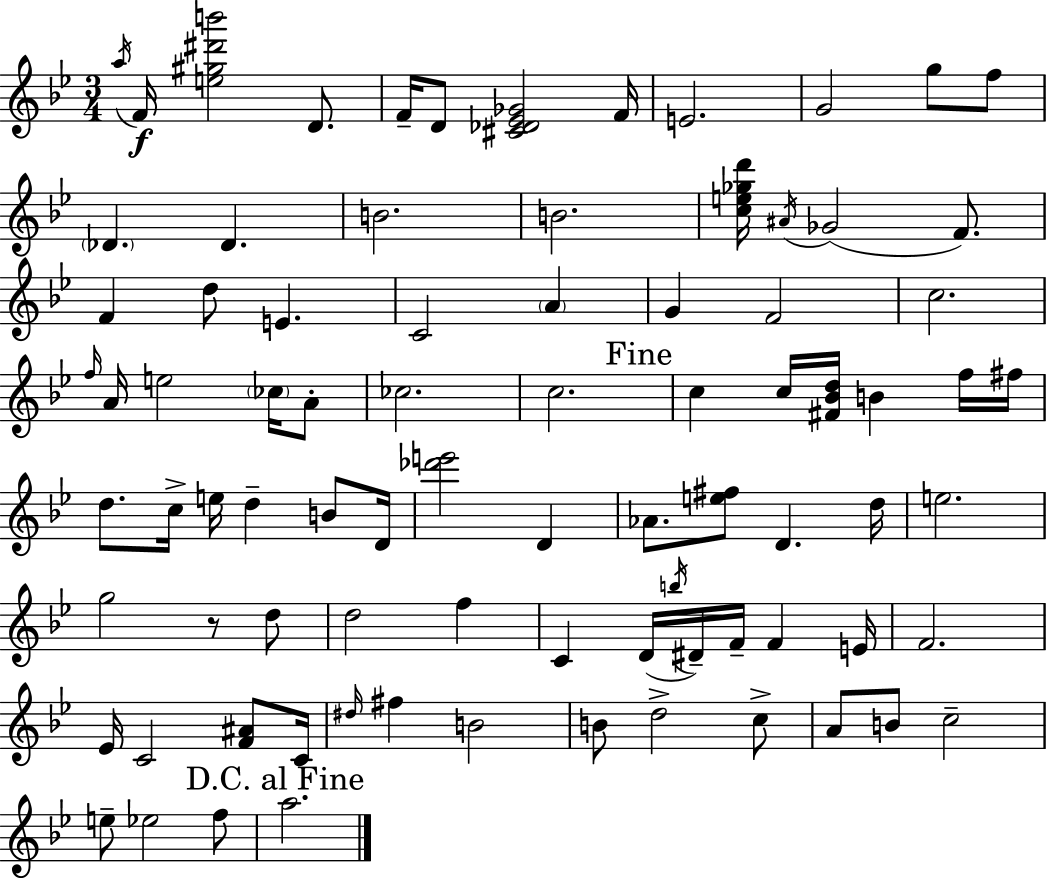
{A5/s} F4/s [E5,G#5,D#6,B6]/h D4/e. F4/s D4/e [C#4,Db4,Eb4,Gb4]/h F4/s E4/h. G4/h G5/e F5/e Db4/q. Db4/q. B4/h. B4/h. [C5,E5,Gb5,D6]/s {A#4/s} Gb4/h F4/e. F4/q D5/e E4/q. C4/h A4/q G4/q F4/h C5/h. {F5/s} A4/s E5/h Cb5/s A4/e Cb5/h. C5/h. C5/q C5/s [F#4,Bb4,D5]/s B4/q F5/s F#5/s D5/e. C5/s E5/s D5/q B4/e D4/s [Db6,E6]/h D4/q Ab4/e. [E5,F#5]/e D4/q. D5/s E5/h. G5/h R/e D5/e D5/h F5/q C4/q D4/s {B5/s} D#4/s F4/s F4/q E4/s F4/h. Eb4/s C4/h [F4,A#4]/e C4/s {D#5/s} F#5/q B4/h B4/e D5/h C5/e A4/e B4/e C5/h E5/e Eb5/h F5/e A5/h.